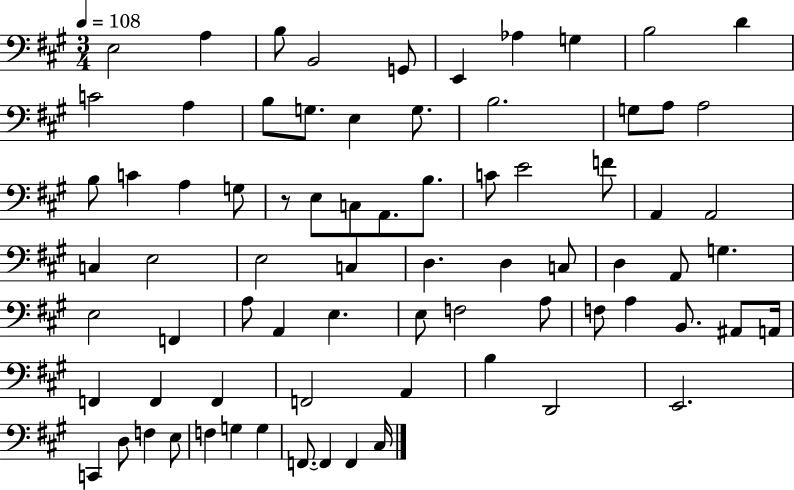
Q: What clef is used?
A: bass